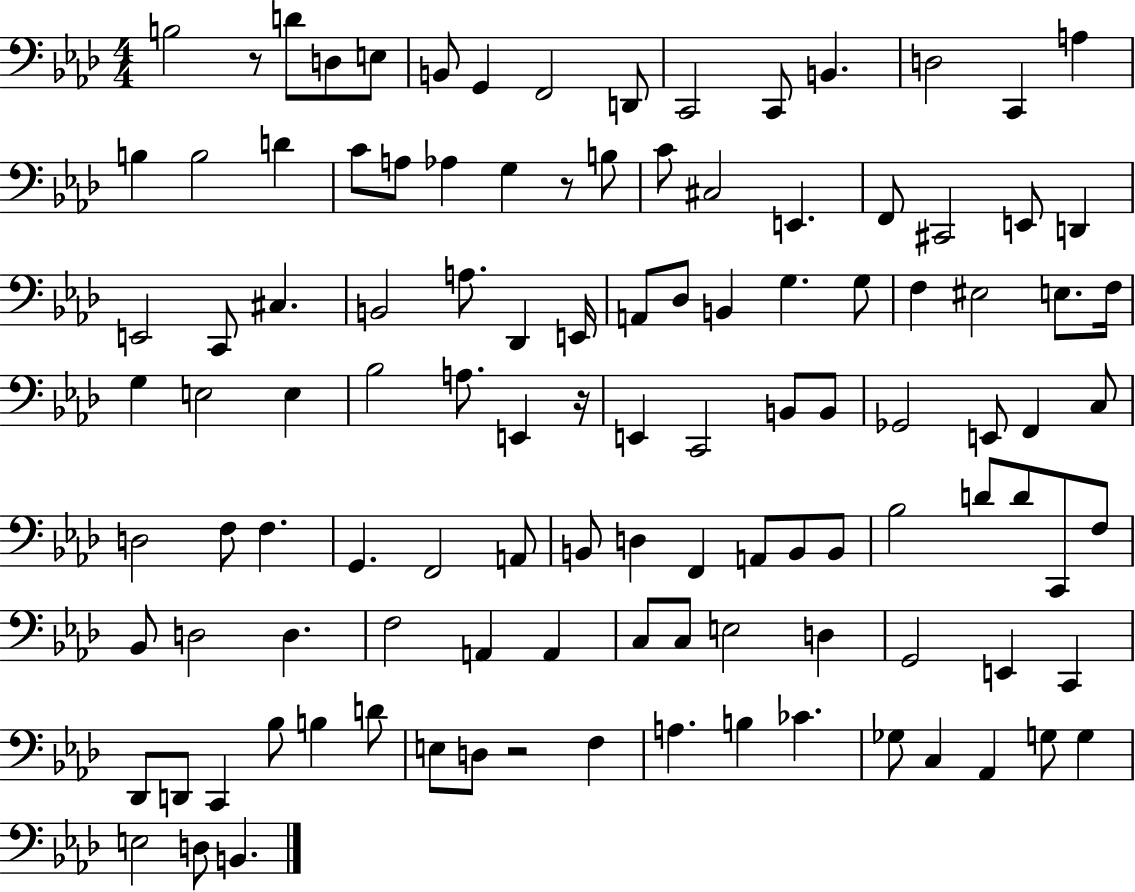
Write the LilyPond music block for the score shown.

{
  \clef bass
  \numericTimeSignature
  \time 4/4
  \key aes \major
  b2 r8 d'8 d8 e8 | b,8 g,4 f,2 d,8 | c,2 c,8 b,4. | d2 c,4 a4 | \break b4 b2 d'4 | c'8 a8 aes4 g4 r8 b8 | c'8 cis2 e,4. | f,8 cis,2 e,8 d,4 | \break e,2 c,8 cis4. | b,2 a8. des,4 e,16 | a,8 des8 b,4 g4. g8 | f4 eis2 e8. f16 | \break g4 e2 e4 | bes2 a8. e,4 r16 | e,4 c,2 b,8 b,8 | ges,2 e,8 f,4 c8 | \break d2 f8 f4. | g,4. f,2 a,8 | b,8 d4 f,4 a,8 b,8 b,8 | bes2 d'8 d'8 c,8 f8 | \break bes,8 d2 d4. | f2 a,4 a,4 | c8 c8 e2 d4 | g,2 e,4 c,4 | \break des,8 d,8 c,4 bes8 b4 d'8 | e8 d8 r2 f4 | a4. b4 ces'4. | ges8 c4 aes,4 g8 g4 | \break e2 d8 b,4. | \bar "|."
}